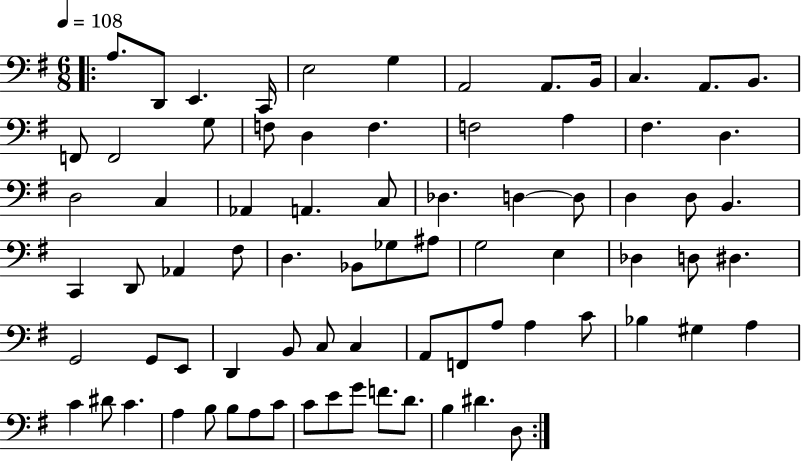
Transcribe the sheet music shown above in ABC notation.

X:1
T:
M:6/8
L:1/8
Q:1/4=108
K:G clef=bass
|: A,3/2 D,, E,,3 C,,/2 | E,4 G,2 | A,,4 A,,3/2 B,,/2 | C,3 A,,3/2 B,,3/2 |
=F,, =F,,4 G, | =F, D,2 =F,3 | =F,4 A,2 | F,3 D,3 |
D,4 C,2 | _A,,2 =A,,3 C, | _D,3 =D,2- =D, | D,2 D, B,,3 |
C,,2 D,, _A,,2 F, | D,3 _B,, _G, ^A, | G,4 E,2 | _D,2 =D, ^D,3 |
G,,4 G,, E,, | D,,2 B,, C, C,2 | A,, =F,, A, A,2 C | _B,2 ^G,2 A,2 |
C2 ^D C3 | A,2 B, B, A, C | C E G =F3/2 D3/2 | B,2 ^D3 =D, :|